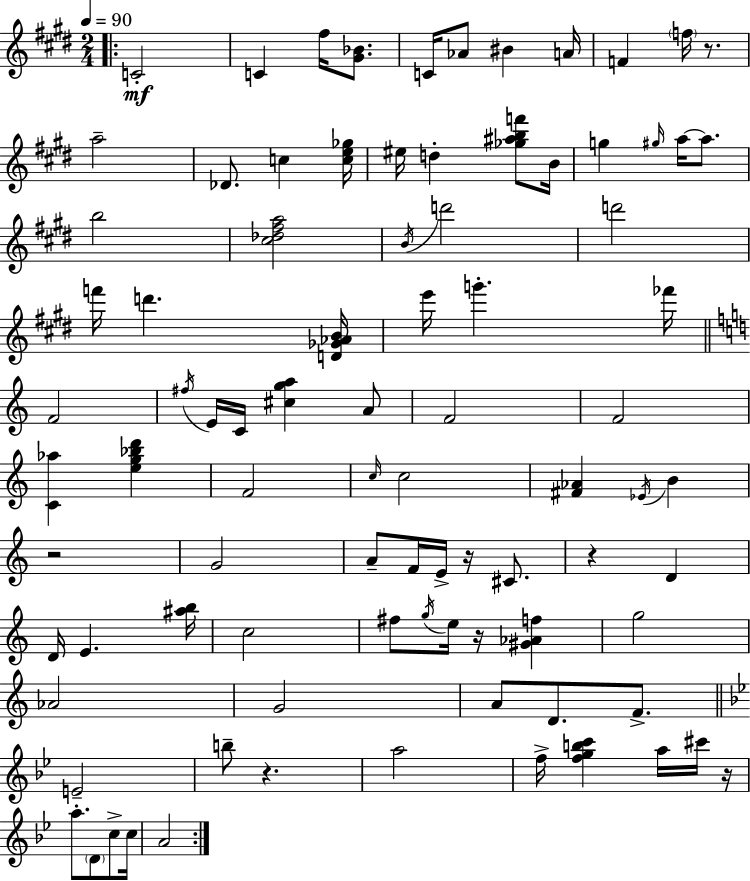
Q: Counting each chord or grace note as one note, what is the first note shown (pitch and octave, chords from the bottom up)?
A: C4